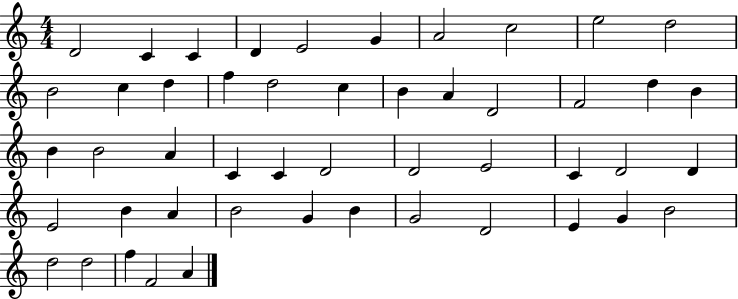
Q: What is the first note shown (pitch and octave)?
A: D4